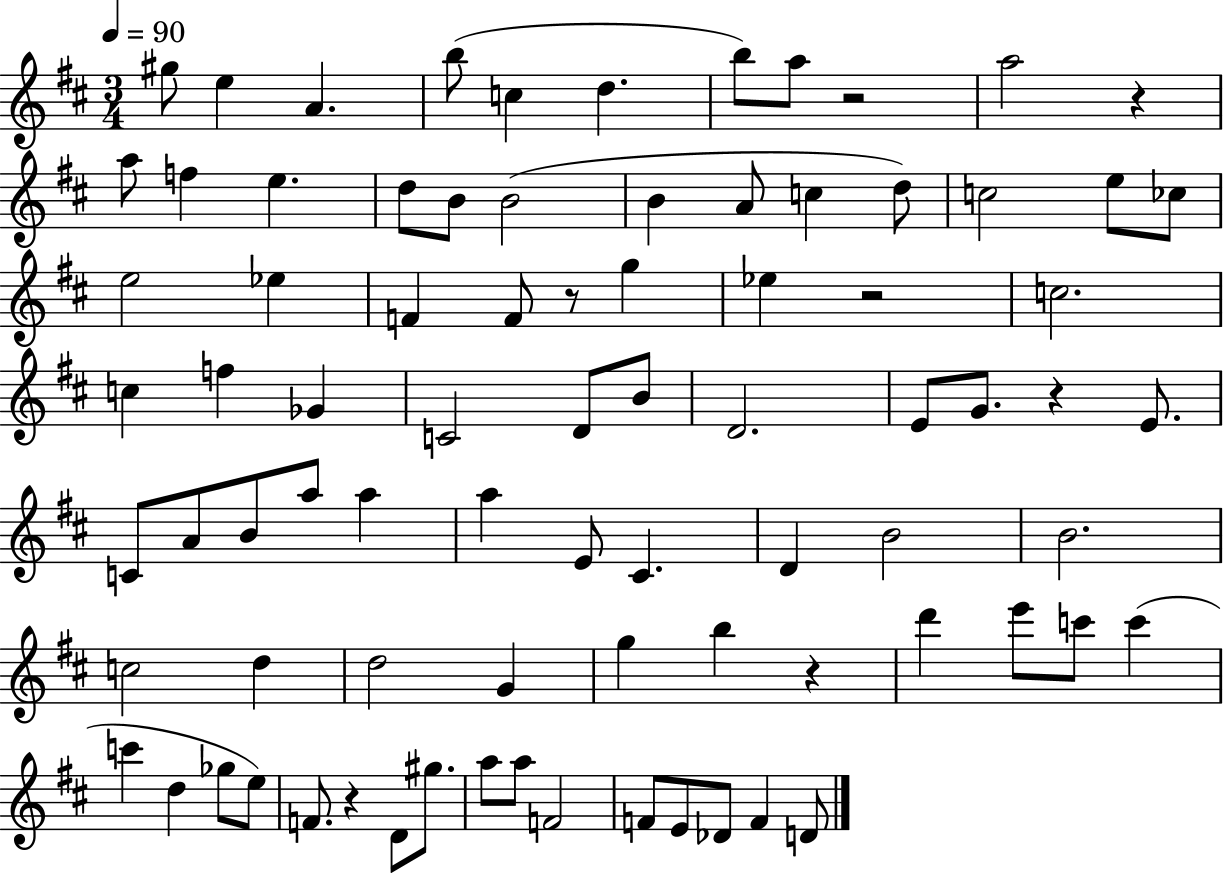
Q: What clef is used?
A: treble